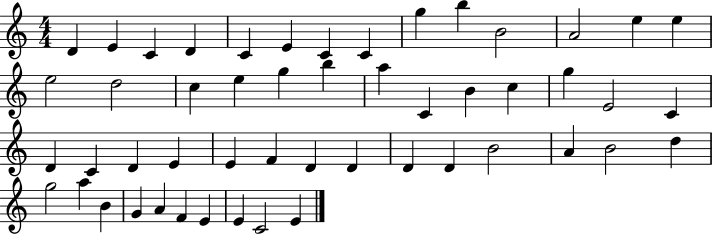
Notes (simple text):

D4/q E4/q C4/q D4/q C4/q E4/q C4/q C4/q G5/q B5/q B4/h A4/h E5/q E5/q E5/h D5/h C5/q E5/q G5/q B5/q A5/q C4/q B4/q C5/q G5/q E4/h C4/q D4/q C4/q D4/q E4/q E4/q F4/q D4/q D4/q D4/q D4/q B4/h A4/q B4/h D5/q G5/h A5/q B4/q G4/q A4/q F4/q E4/q E4/q C4/h E4/q